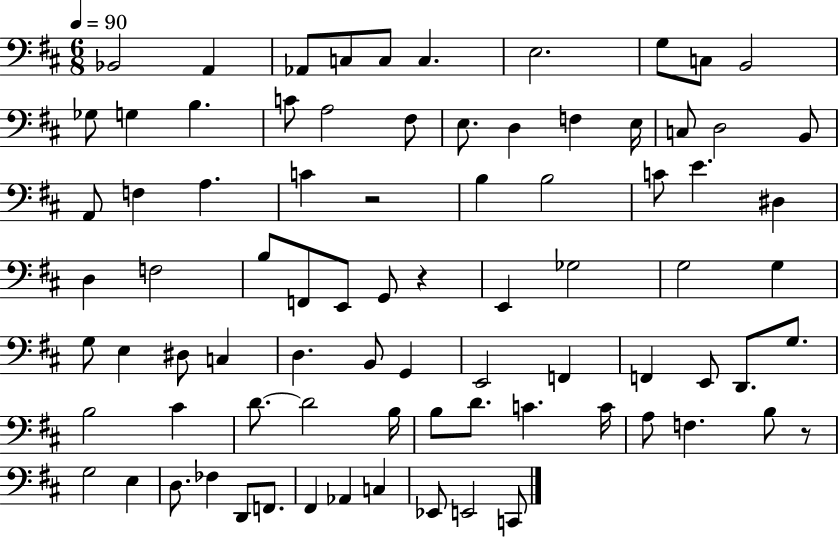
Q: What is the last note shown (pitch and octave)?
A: C2